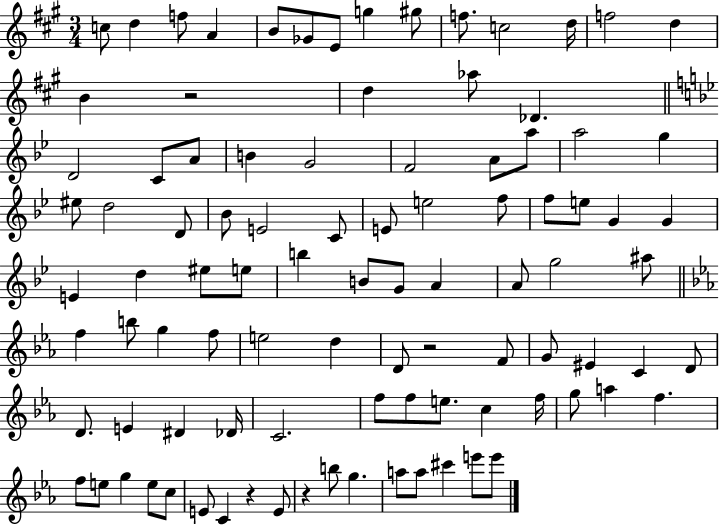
{
  \clef treble
  \numericTimeSignature
  \time 3/4
  \key a \major
  c''8 d''4 f''8 a'4 | b'8 ges'8 e'8 g''4 gis''8 | f''8. c''2 d''16 | f''2 d''4 | \break b'4 r2 | d''4 aes''8 des'4. | \bar "||" \break \key bes \major d'2 c'8 a'8 | b'4 g'2 | f'2 a'8 a''8 | a''2 g''4 | \break eis''8 d''2 d'8 | bes'8 e'2 c'8 | e'8 e''2 f''8 | f''8 e''8 g'4 g'4 | \break e'4 d''4 eis''8 e''8 | b''4 b'8 g'8 a'4 | a'8 g''2 ais''8 | \bar "||" \break \key c \minor f''4 b''8 g''4 f''8 | e''2 d''4 | d'8 r2 f'8 | g'8 eis'4 c'4 d'8 | \break d'8. e'4 dis'4 des'16 | c'2. | f''8 f''8 e''8. c''4 f''16 | g''8 a''4 f''4. | \break f''8 e''8 g''4 e''8 c''8 | e'8 c'4 r4 e'8 | r4 b''8 g''4. | a''8 a''8 cis'''4 e'''8 e'''8 | \break \bar "|."
}